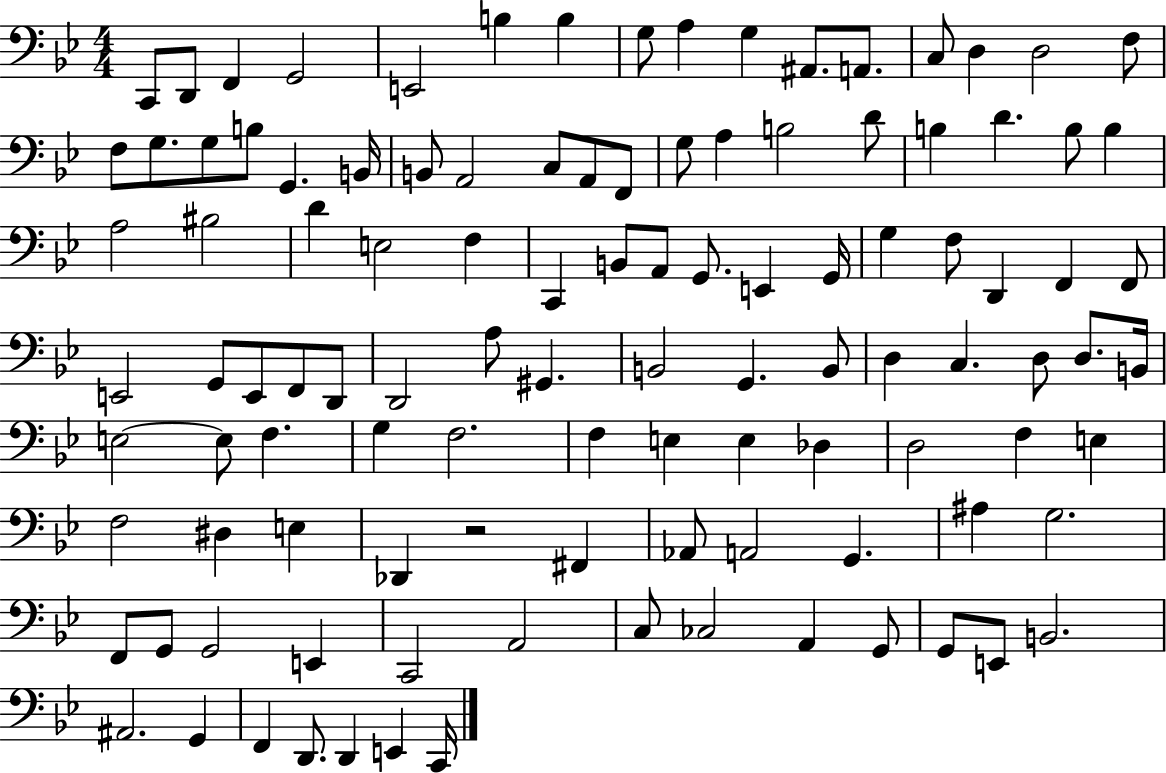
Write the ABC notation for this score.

X:1
T:
M:4/4
L:1/8
K:Bb clef=bass
C,, D,, F,,2 G,,4 | =E,,4 =B,2 =B,2 | G, A,2 G,2 ^A,,3/2 =A,,3/2 | C, D,2 D,4 F, |
F, G,3/2 G, =B, G,,3 =B,,/2 | =B,, A,,4 C, A,, F,, | G, A,2 =B,4 D | =B,2 D3 =B, =B,2 |
A,4 ^B,4 | D2 =E,4 F,2 | C,,2 =B,, A,, G,,3/2 =E,,2 G,,/2 | G,2 F, D,,2 F,,2 F,, |
=E,,4 G,, =E,, F,, D,, | D,,4 A, ^G,,3 | =B,,4 G,,3 =B,, | D,2 C,3 D, D,3/2 =B,,/2 |
=E,4- =E, F,3 | G,2 F,6 | F,2 =E,2 =E,2 _D,2 | D,4 F,2 =E,2 |
F,4 ^D,2 =E,2 | _D,,2 z4 ^F,,2 | _A,, =A,,4 G,,3 | ^A,2 G,6 |
F,, G,, G,,4 =E,,2 | C,,4 A,,4 | C, _C,4 A,,2 G,, | G,, =E,, =B,,6 |
^A,,6 G,,2 | F,,2 D,,3/2 D,,2 =E,,2 C,,/2 |]